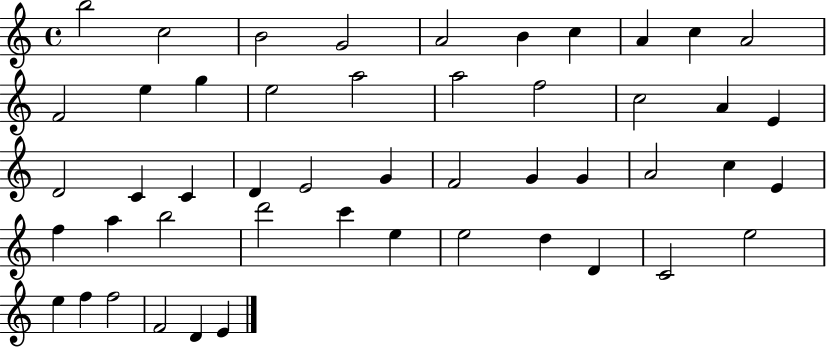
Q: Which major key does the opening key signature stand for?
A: C major